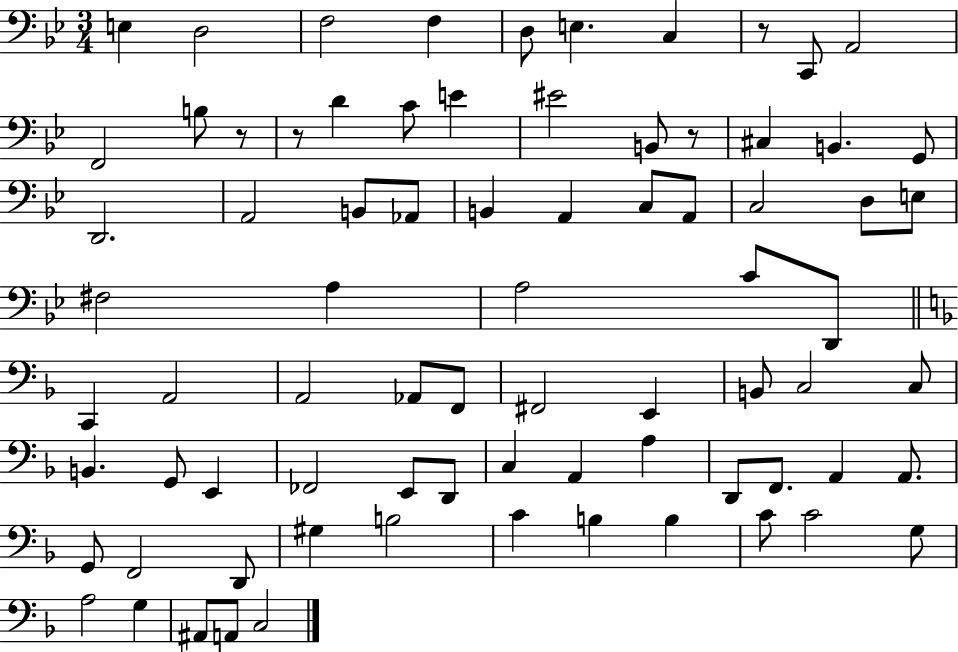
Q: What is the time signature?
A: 3/4